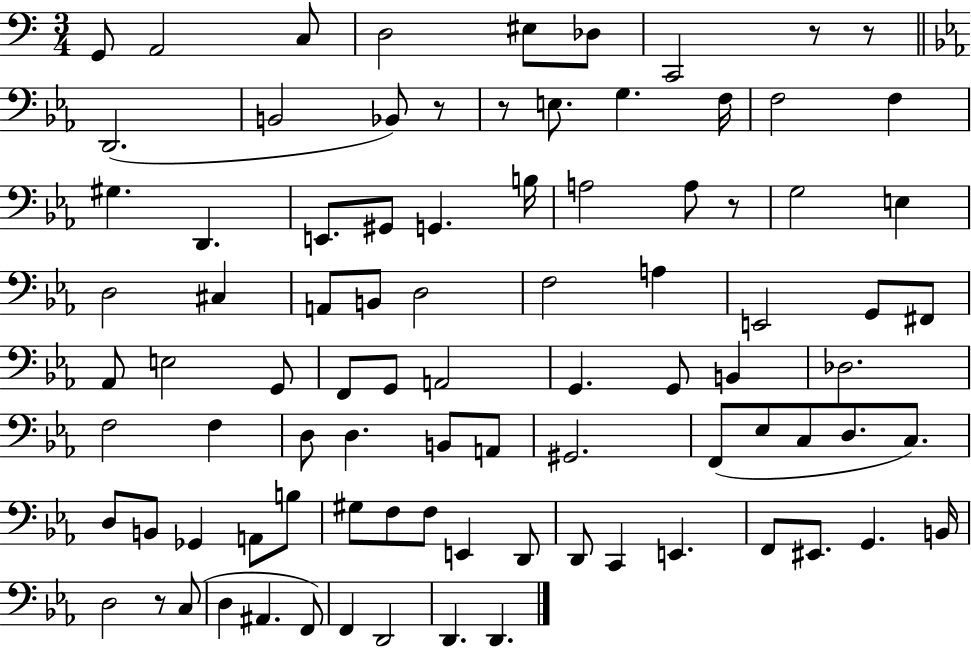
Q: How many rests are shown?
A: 6